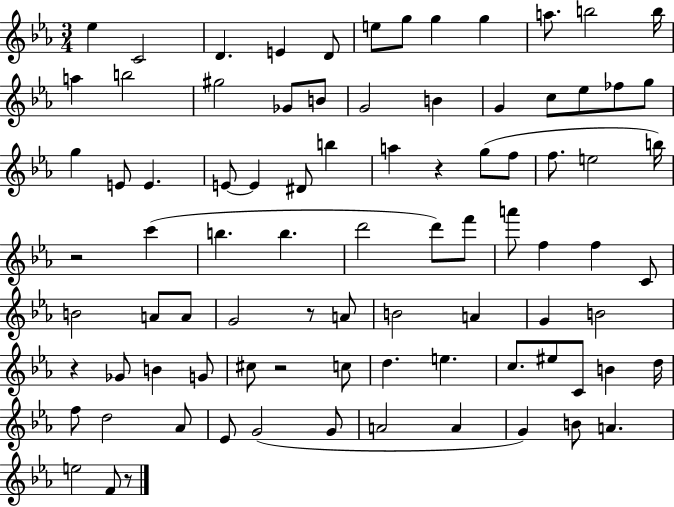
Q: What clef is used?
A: treble